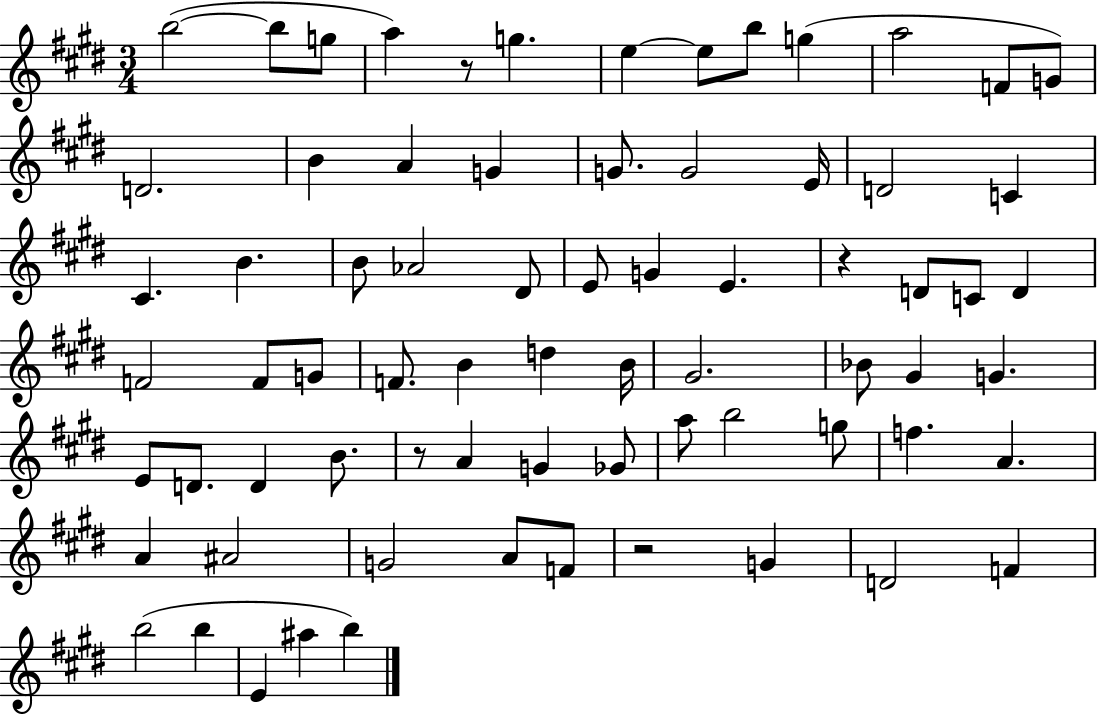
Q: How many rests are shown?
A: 4